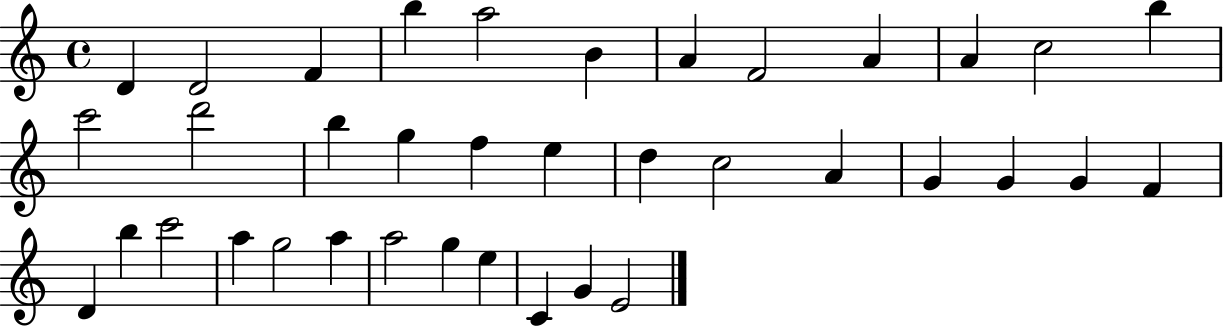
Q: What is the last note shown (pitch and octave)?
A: E4